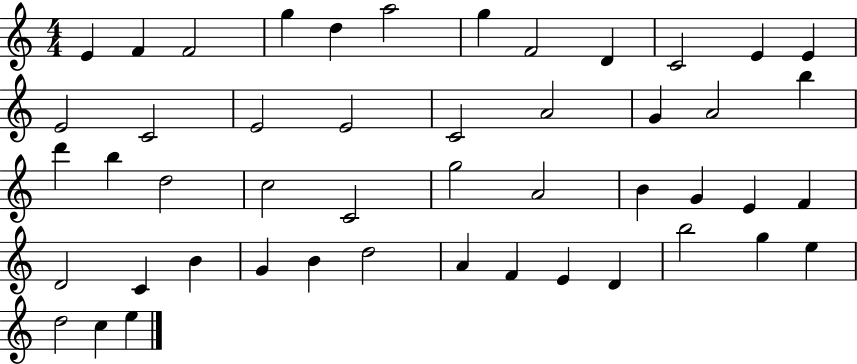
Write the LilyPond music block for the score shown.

{
  \clef treble
  \numericTimeSignature
  \time 4/4
  \key c \major
  e'4 f'4 f'2 | g''4 d''4 a''2 | g''4 f'2 d'4 | c'2 e'4 e'4 | \break e'2 c'2 | e'2 e'2 | c'2 a'2 | g'4 a'2 b''4 | \break d'''4 b''4 d''2 | c''2 c'2 | g''2 a'2 | b'4 g'4 e'4 f'4 | \break d'2 c'4 b'4 | g'4 b'4 d''2 | a'4 f'4 e'4 d'4 | b''2 g''4 e''4 | \break d''2 c''4 e''4 | \bar "|."
}